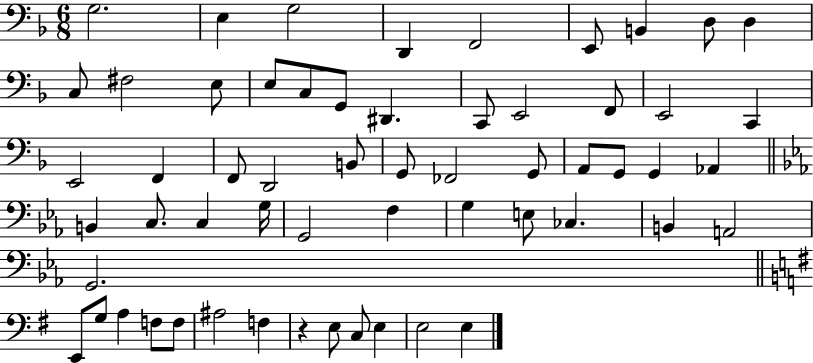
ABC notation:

X:1
T:
M:6/8
L:1/8
K:F clef=bass
G,6 | E,2 G,4 | D,,2 F,,4 | E,, =B,,2 D, D,2 |
C, ^F,4 E, | E, C, G,, ^D,,3 | C,, E,,4 F,, | E,,4 C,,2 |
E,,4 F,,2 | F,, D,,4 =B,, | G,, _F,,4 G,, | A,, G,, G,,2 _A,,2 ||
K:Eb clef=bass
=B,,2 C,3/2 C,2 G,/2 | G,,4 F,2 | G,2 =E, _C,3 | =B,,2 =A,,4 |
G,,6 ||
K:G clef=bass
E,, G, A,2 =F, =F, | ^A,4 =F,2 | z2 E, C, E,2 | E,4 E,2 |]